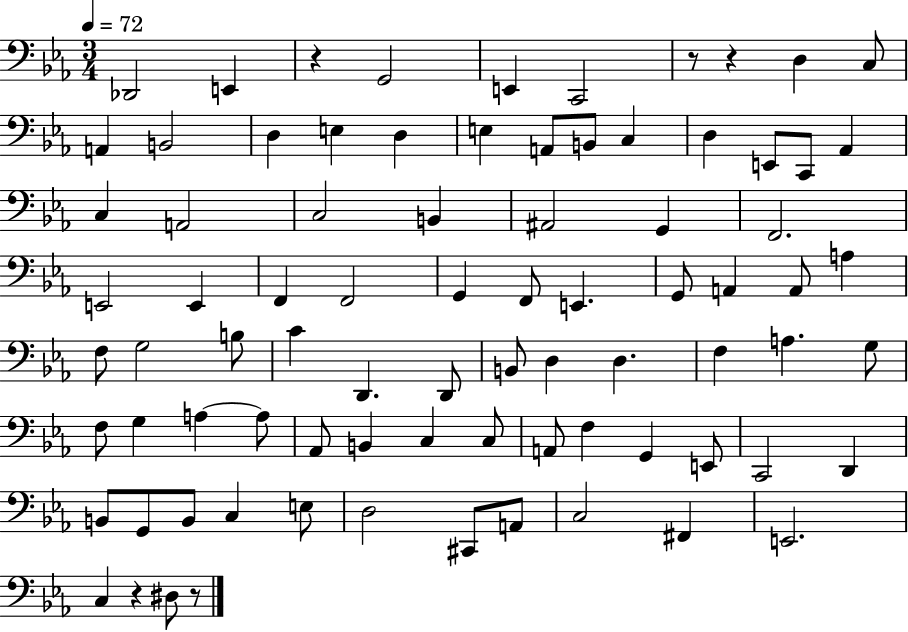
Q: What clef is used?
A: bass